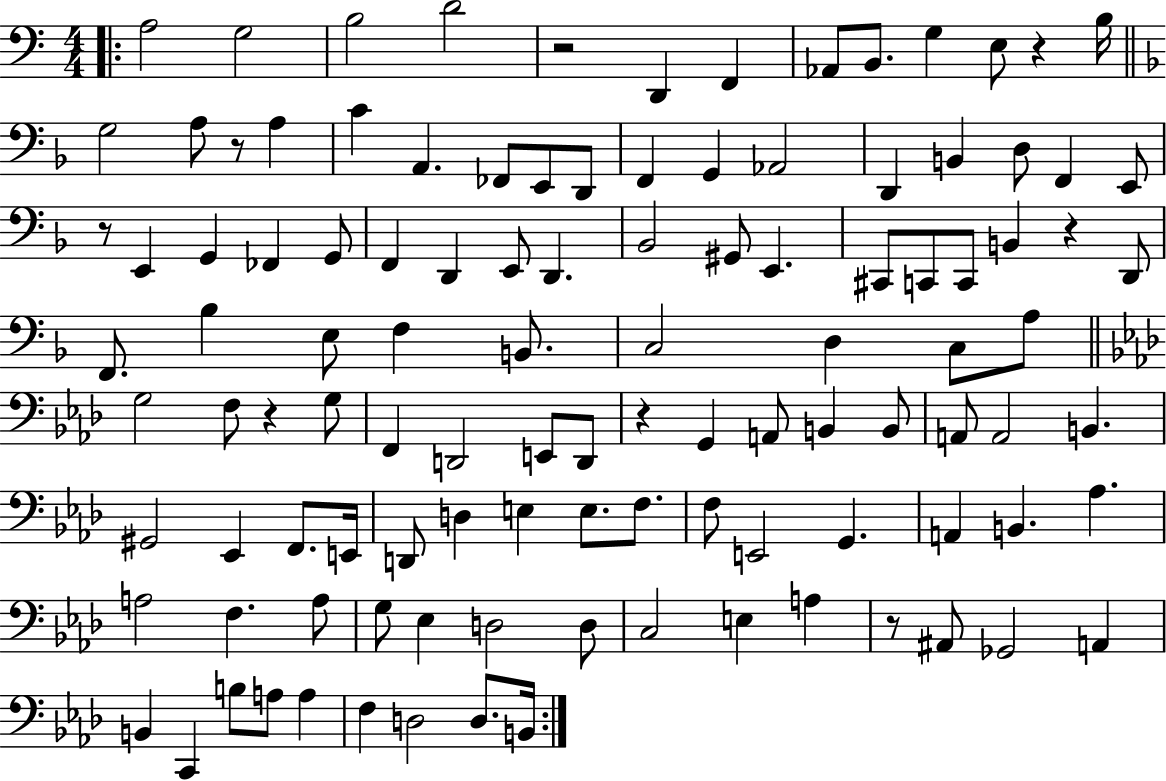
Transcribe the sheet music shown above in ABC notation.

X:1
T:
M:4/4
L:1/8
K:C clef=bass
|: A,4 G,4 | B,4 D4 | z4 D,,2 F,,2 | _A,, B,,3/2 G,2 E, z2 B,/2 ||
K:F clef=bass
G,4 A, z A,2 | C2 A,,3 _F,, E,, D,, | F,,2 G,,2 _A,,4 | D,,2 =B,,2 D, F,,2 E,, |
z E,,2 G,,2 _F,,2 G,, | F,,2 D,,2 E,, D,,3 | B,,4 ^G,, E,,3 | ^C,, =C,, =C,, =B,,2 z2 D,, |
F,,3/2 B,2 E, F,2 =B,,3/2 | C,4 D,2 C, A, ||
K:Fm clef=bass
G,4 F, z2 G, | F,,2 =D,,4 =E,, =D,, | z2 G,,2 =A,, =B,,2 =B,, | =A,, =A,,4 =B,,3 |
^G,,4 E,,2 F,,3/2 =E,,/2 | =D,, =D,2 =E,2 =E,3/2 F,3/2 | F, =E,,4 G,,3 | =A,,2 =B,,3 _A,3 |
=A,4 F,3 =A, | G, E,2 =D,4 =D, | C,4 =E,2 =A,2 | z ^A,, _G,,4 =A,,2 |
=B,,2 C,,2 =B, =A, =A,2 | F,2 =D,4 =D,3/2 =B,,/2 :|